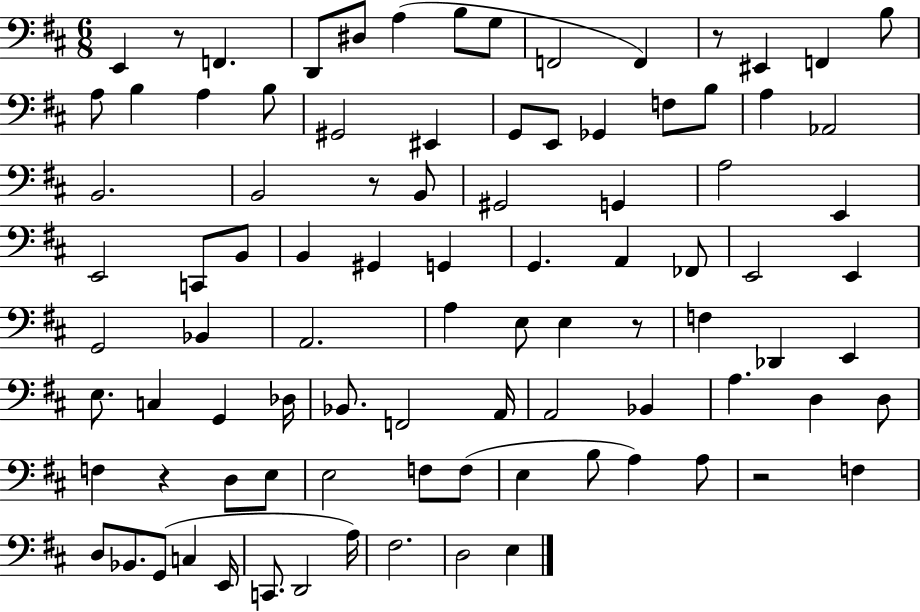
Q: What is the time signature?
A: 6/8